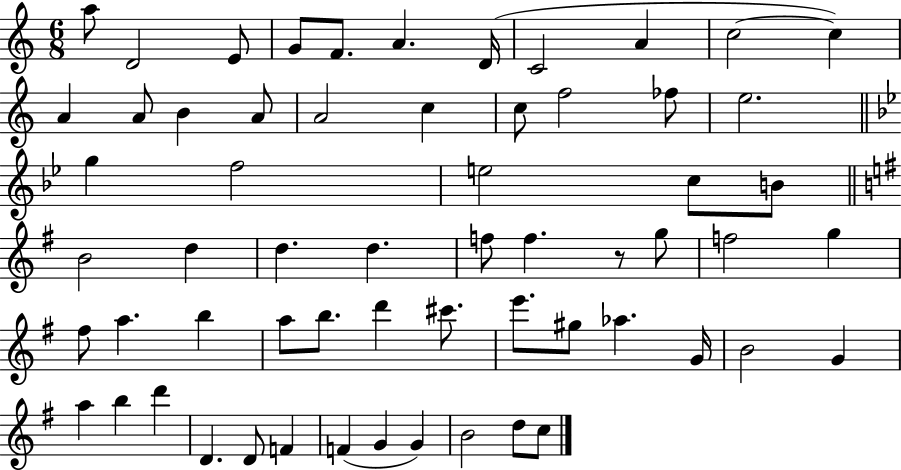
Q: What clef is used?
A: treble